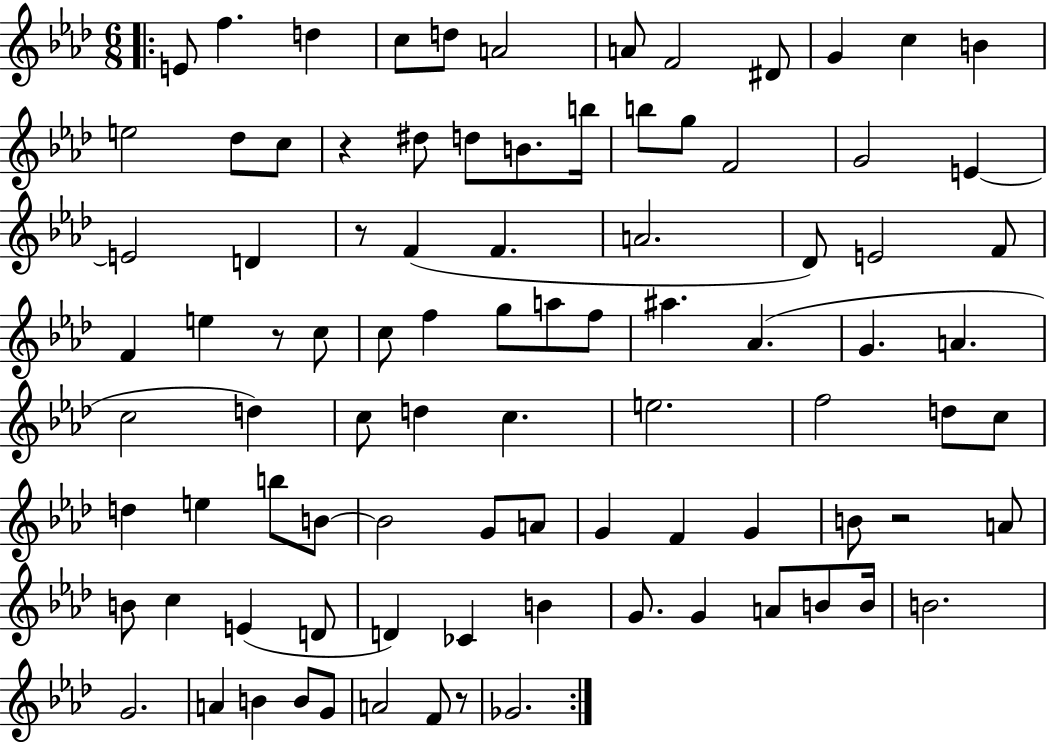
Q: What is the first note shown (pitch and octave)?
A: E4